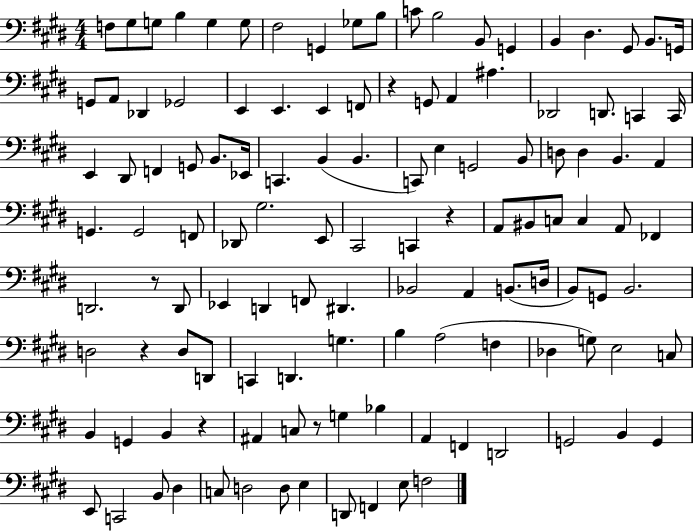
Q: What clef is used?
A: bass